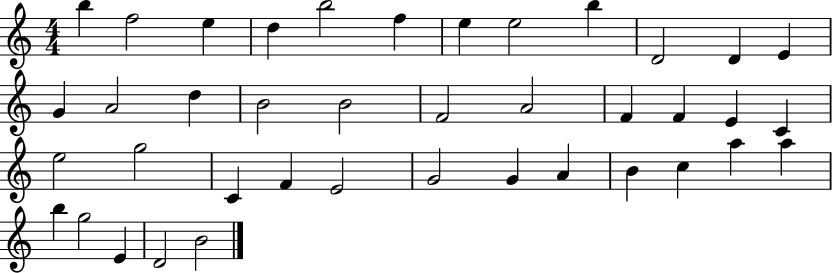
X:1
T:
M:4/4
L:1/8
K:C
b2 f4 e2 | d2 b4 f2 | e2 e4 b2 | D4 D2 E2 |
G2 A4 d2 | B4 B4 | F4 A4 | F2 F2 E2 C2 |
e4 g4 | C2 F2 E4 | G4 G2 A2 | B2 c2 a2 a2 |
b2 g4 E2 | D4 B4 |]